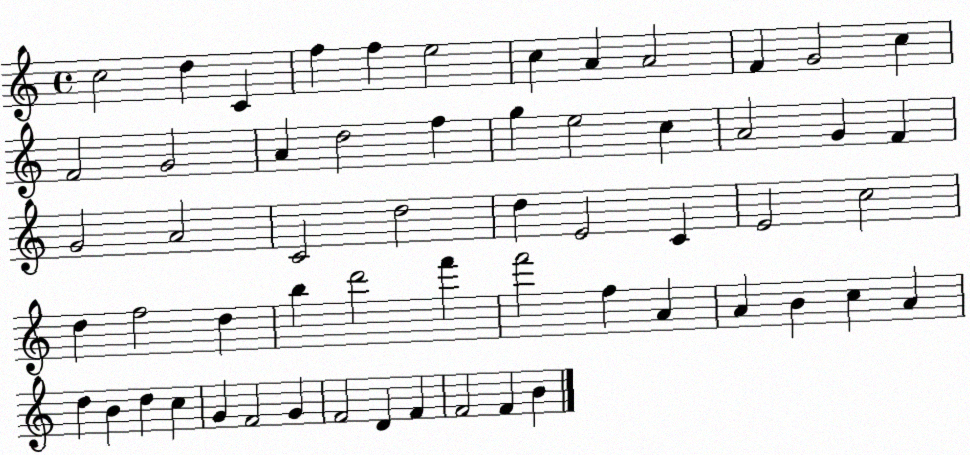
X:1
T:
M:C
L:1/8
K:C
c4 d2 C2 | f2 f2 e4 | c2 A2 A4 | F2 G4 c2 |
F4 G4 | A2 d4 f2 | g2 e4 c2 | A4 G2 F2 |
G4 A4 | C4 d4 | d2 E4 C2 | E4 c4 |
d2 f4 d2 | b2 d'4 f'2 | f'4 f2 A2 | A2 B2 c2 A2 |
d2 B2 d2 c2 | G2 F4 G2 | F4 D2 F2 | F4 F2 B2 |]